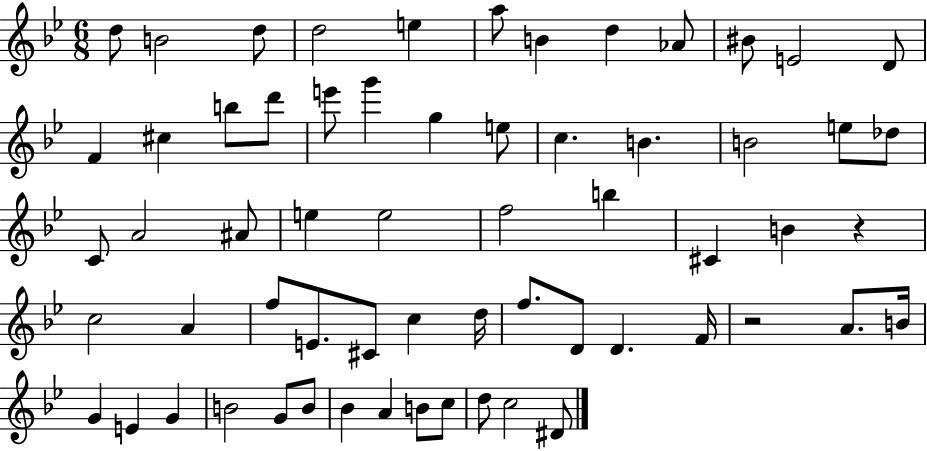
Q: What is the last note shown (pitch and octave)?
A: D#4